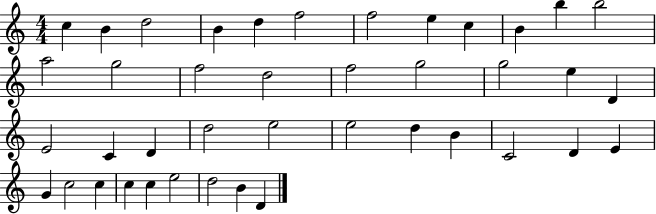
C5/q B4/q D5/h B4/q D5/q F5/h F5/h E5/q C5/q B4/q B5/q B5/h A5/h G5/h F5/h D5/h F5/h G5/h G5/h E5/q D4/q E4/h C4/q D4/q D5/h E5/h E5/h D5/q B4/q C4/h D4/q E4/q G4/q C5/h C5/q C5/q C5/q E5/h D5/h B4/q D4/q